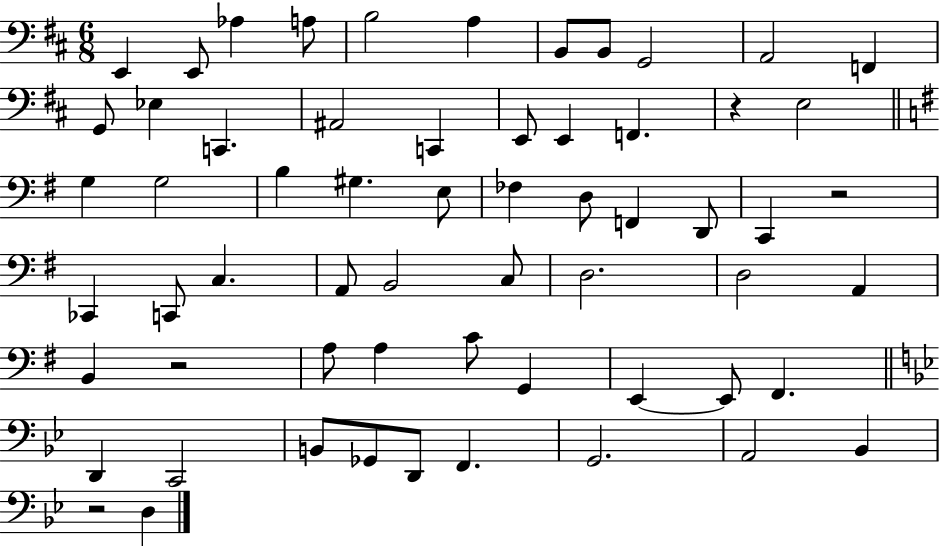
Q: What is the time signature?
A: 6/8